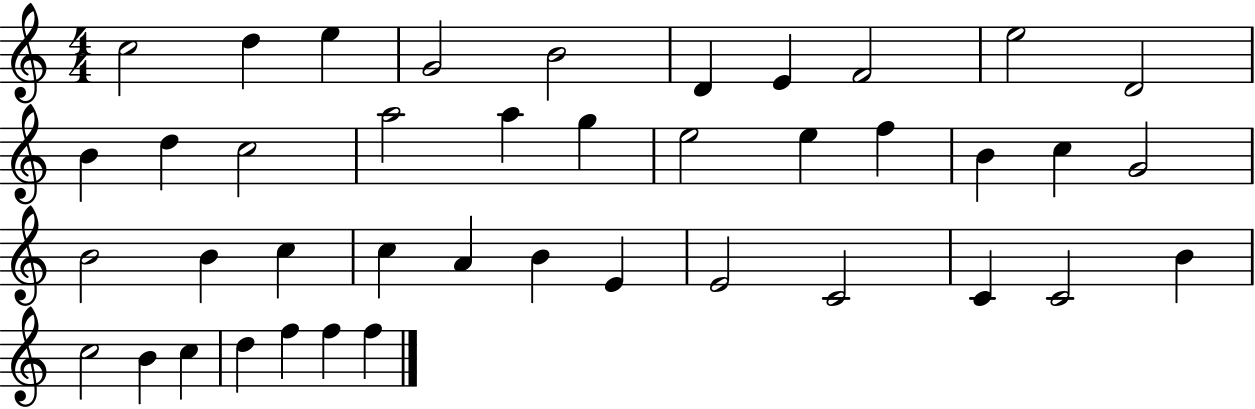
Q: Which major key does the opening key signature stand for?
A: C major